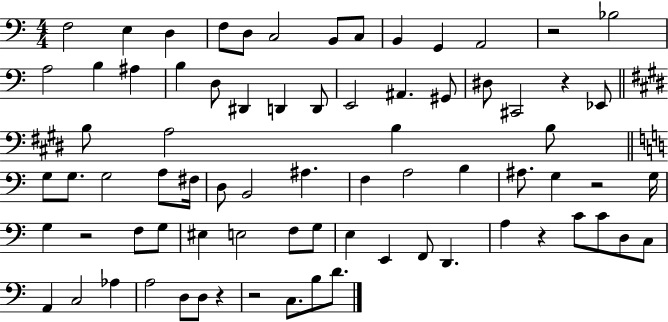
{
  \clef bass
  \numericTimeSignature
  \time 4/4
  \key c \major
  f2 e4 d4 | f8 d8 c2 b,8 c8 | b,4 g,4 a,2 | r2 bes2 | \break a2 b4 ais4 | b4 d8 dis,4 d,4 d,8 | e,2 ais,4. gis,8 | dis8 cis,2 r4 ees,8 | \break \bar "||" \break \key e \major b8 a2 b4 b8 | \bar "||" \break \key c \major g8 g8. g2 a8 fis16 | d8 b,2 ais4. | f4 a2 b4 | ais8. g4 r2 g16 | \break g4 r2 f8 g8 | eis4 e2 f8 g8 | e4 e,4 f,8 d,4. | a4 r4 c'8 c'8 d8 c8 | \break a,4 c2 aes4 | a2 d8 d8 r4 | r2 c8. b8 d'8. | \bar "|."
}